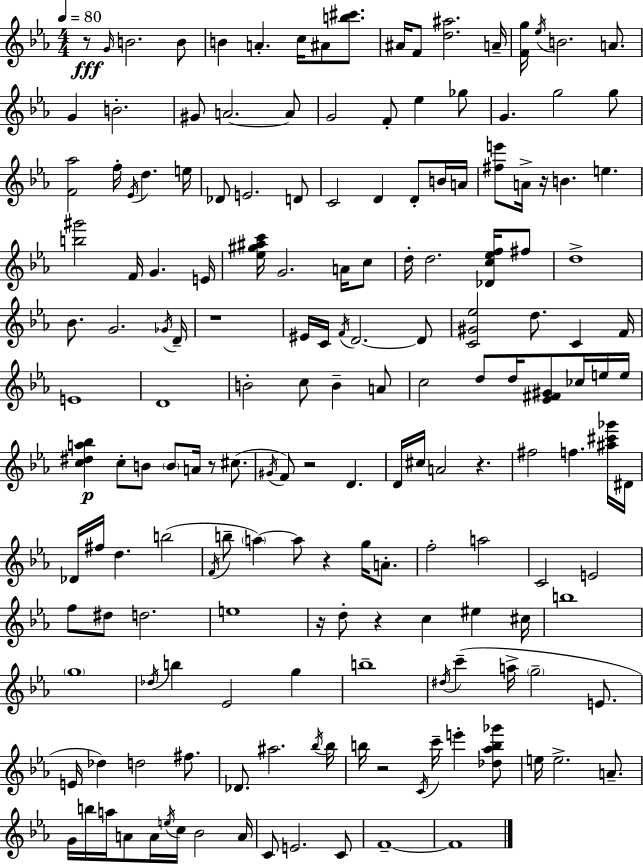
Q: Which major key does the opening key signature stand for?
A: Eb major